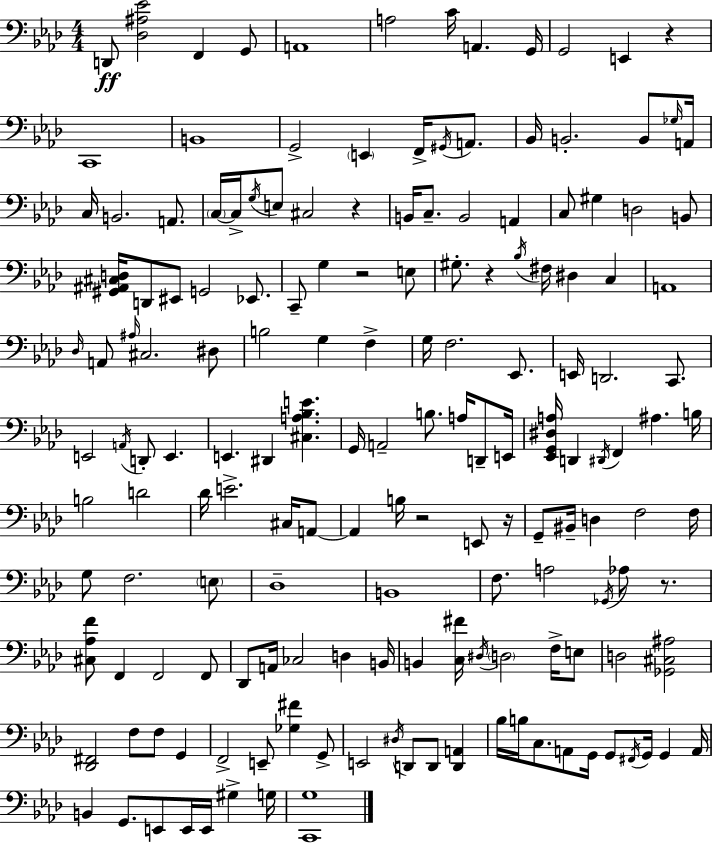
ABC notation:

X:1
T:
M:4/4
L:1/8
K:Ab clef=bass
!ff!=D,, [_D,^A,E]4 F,,2 G,, | =A,,8 | =A,4 C/2 =A,,3 G,,/2 | G,,4 =E,,2 z2 |
C,,8 | =B,,8 | !accent!G,,4 =E,,2 !accent!F,,/2 {/^G,,/2} =A,,3/2 | B,,/2 .=B,,6 =B,, {_G,/2} =A,,/2 |
C,/2 =B,,6 =A,,3/2 | C,/2- !accent!C,/2 {/G,/2} =E, ^C,4 z2 | =B,,/2 !tenuto!C,3/2 =B,,4 =A,,2 | C, ^G,2 =D,4 =B,, |
[^G,,^A,,^C,=D,]/2 =D,, ^E,, =G,,4 _E,,3/2 | !tenuto!C,, G,2 z4 =E, | .^G,3/2 z2 {/B,/2} ^F,/2 ^D,2 C,2 | =A,,8 |
{D,/2} =A,, {^A,/2} ^C,6 ^D, | =B,4 G,2 !accent!F,2 | G,/2 F,6 E,,3/2 | =E,,/2 =D,,6 C,,3/2 |
=E,,4 {/=A,,/2} .=D,, =E,,3 | =E,,3 ^D,,2 [^C,=A,B,=E]3 | G,,/2 !tenuto!=A,,4 =B,3/2 =A,/2 !tenuto!=D,, =E,,/2 | [E,,G,,^D,=A,]/2 =D,,2 {/^D,,/2} F,,2 ^A,3 =B,/2 |
=B,4 =D4 | D/2 !accent!=E6 ^C,/2 =A,,- | =A,,2 =B,/2 z4 =E,, z/2 | !tenuto!G,, !tenuto!^B,,/2 =D,2 F,4 F,/2 |
G, F,6 =E, | !tenuto!D,8 | =B,,8 | F,3/2 =A,4 {/_G,,/2} _A, z3/2 |
[^C,A,F] F,,2 F,,4 F,, | D,, =A,,/2 _C,4 =D,2 =B,,/2 | =B,,2 [C,^F]/2 {/^D,/2} =D,4 !accent!=F,/2 =E, | =D,4 [_G,,^C,^A,]4 |
[D,,^F,,]4 =F, =F, G,,2 | !accent!F,,4 !tenuto!=E,, [_G,^F]2 !accent!=G,, | =E,,4 {/^D,/2} =D,, =D,, [=D,,=A,,]2 | B,/2 =B,/2 C,3/2 =A,, G,,/2 G,, {/^F,,/2} G,,/2 G,,2 =A,,/2 |
=B,,2 G,,3/2 =E,, =E,,/2 =E,,/2 !accent!^G,2 =G,/2 | [C,,G,]8 |]